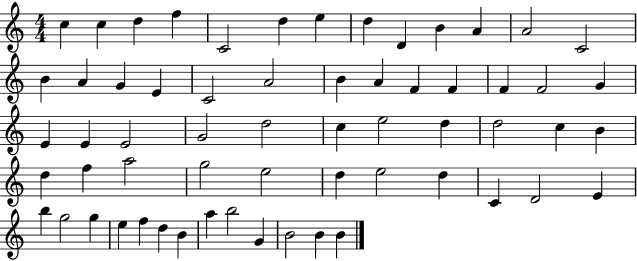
C5/q C5/q D5/q F5/q C4/h D5/q E5/q D5/q D4/q B4/q A4/q A4/h C4/h B4/q A4/q G4/q E4/q C4/h A4/h B4/q A4/q F4/q F4/q F4/q F4/h G4/q E4/q E4/q E4/h G4/h D5/h C5/q E5/h D5/q D5/h C5/q B4/q D5/q F5/q A5/h G5/h E5/h D5/q E5/h D5/q C4/q D4/h E4/q B5/q G5/h G5/q E5/q F5/q D5/q B4/q A5/q B5/h G4/q B4/h B4/q B4/q